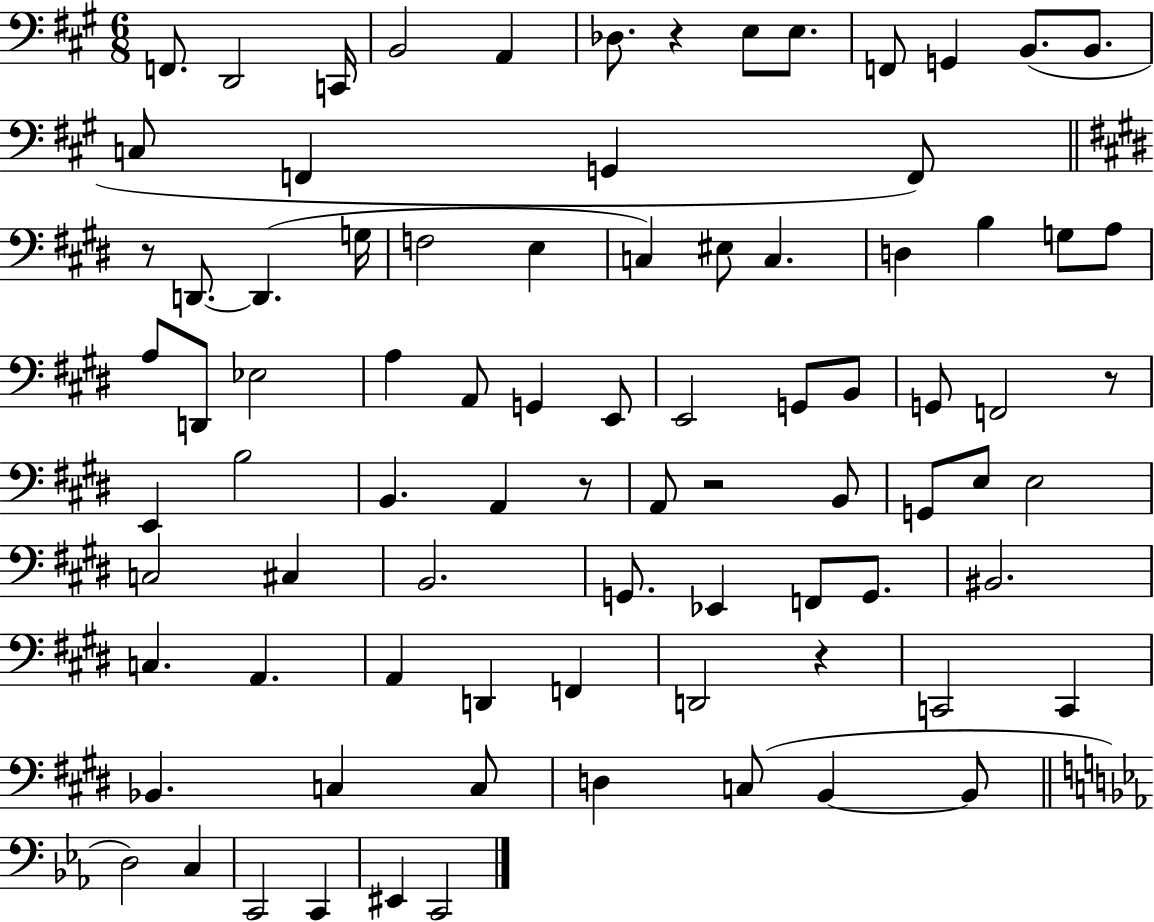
{
  \clef bass
  \numericTimeSignature
  \time 6/8
  \key a \major
  f,8. d,2 c,16 | b,2 a,4 | des8. r4 e8 e8. | f,8 g,4 b,8.( b,8. | \break c8 f,4 g,4 f,8) | \bar "||" \break \key e \major r8 d,8.~ d,4.( g16 | f2 e4 | c4) eis8 c4. | d4 b4 g8 a8 | \break a8 d,8 ees2 | a4 a,8 g,4 e,8 | e,2 g,8 b,8 | g,8 f,2 r8 | \break e,4 b2 | b,4. a,4 r8 | a,8 r2 b,8 | g,8 e8 e2 | \break c2 cis4 | b,2. | g,8. ees,4 f,8 g,8. | bis,2. | \break c4. a,4. | a,4 d,4 f,4 | d,2 r4 | c,2 c,4 | \break bes,4. c4 c8 | d4 c8( b,4~ b,8 | \bar "||" \break \key ees \major d2) c4 | c,2 c,4 | eis,4 c,2 | \bar "|."
}